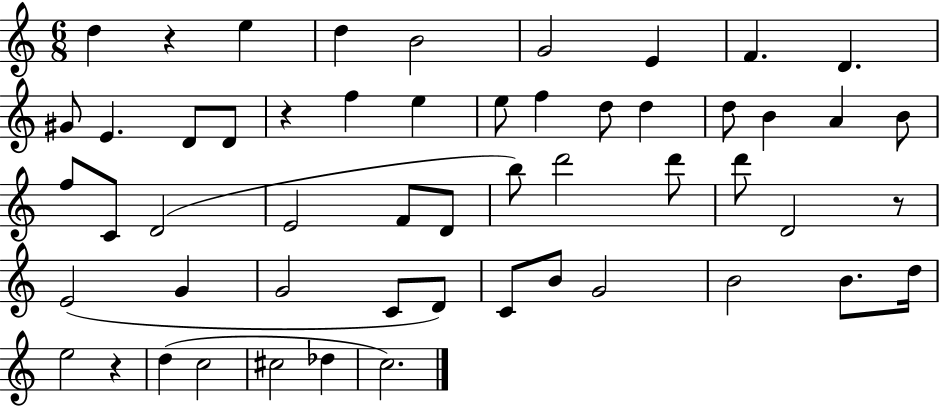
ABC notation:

X:1
T:
M:6/8
L:1/8
K:C
d2 z2 e2 | d2 B4 | G4 E2 | F3 D3 |
^G E3 D D | z2 f2 e2 | e f2 d d2 | d B2 A2 B |
f C (D4 | E4 F D | b) d'4 d' | d' D4 z |
(E4 G2 | G4 C D) | C B G4 | B4 B3/2 d/2 |
e4 z2 | (d2 c4 | ^c4 _d2 | c6) |]